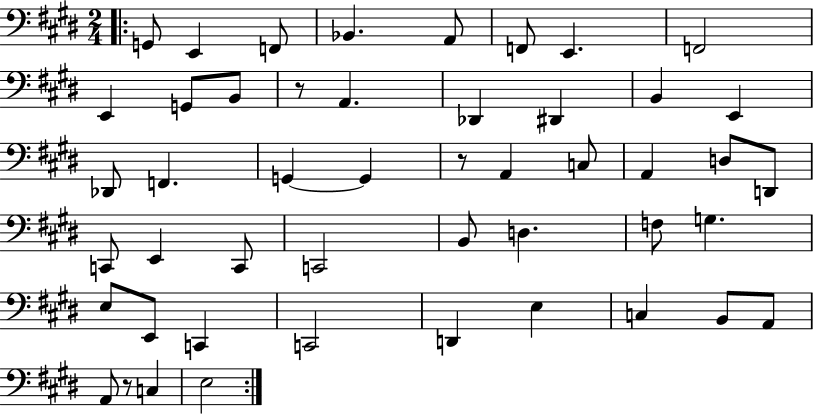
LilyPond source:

{
  \clef bass
  \numericTimeSignature
  \time 2/4
  \key e \major
  \repeat volta 2 { \bar ".|:" g,8 e,4 f,8 | bes,4. a,8 | f,8 e,4. | f,2 | \break e,4 g,8 b,8 | r8 a,4. | des,4 dis,4 | b,4 e,4 | \break des,8 f,4. | g,4~ g,4 | r8 a,4 c8 | a,4 d8 d,8 | \break c,8 e,4 c,8 | c,2 | b,8 d4. | f8 g4. | \break e8 e,8 c,4 | c,2 | d,4 e4 | c4 b,8 a,8 | \break a,8 r8 c4 | e2 | }
}